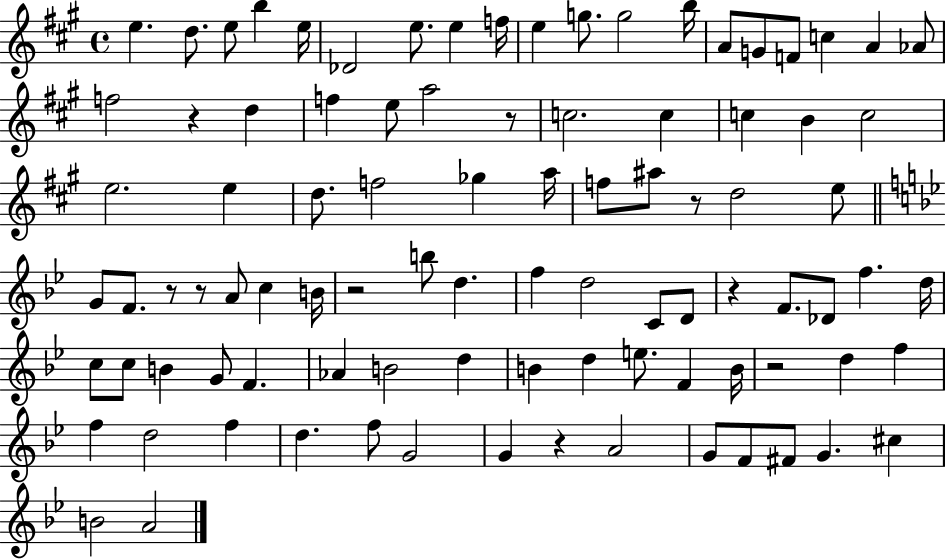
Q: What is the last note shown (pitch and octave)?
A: A4